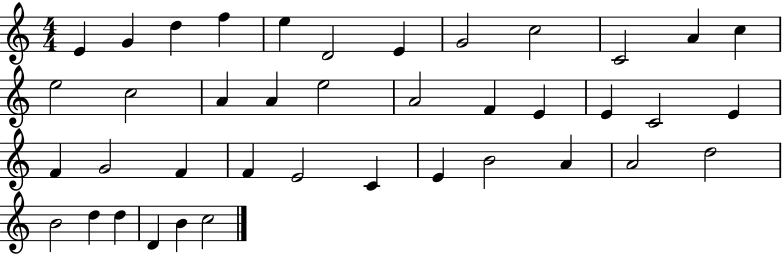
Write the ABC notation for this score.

X:1
T:
M:4/4
L:1/8
K:C
E2 G2 d2 f2 | e2 D4 E2 | G4 c4 | C4 A2 c2 |
e4 c4 | A2 A2 e4 | A4 F2 E2 | E2 C4 E2 |
F2 G4 F2 | F2 E4 C2 | E2 B4 A2 | A4 d4 |
B4 d2 d2 | D2 B2 c4 |]